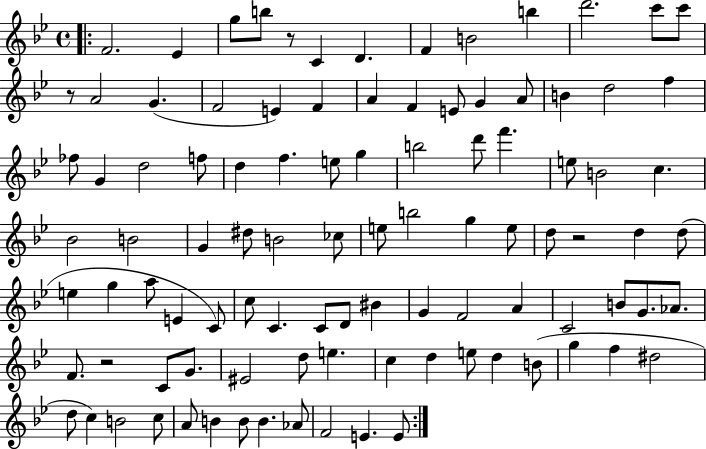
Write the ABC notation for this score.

X:1
T:
M:C
L:1/8
K:Bb
|: F6 E2 | g =b z C2 D3 | F2 =B4 =b2 | d'6 c' c' |
z A4 (G3 | F4 =E2) F2 | A2 F2 =E G2 A | =B2 d4 f2 |
_f G2 d4 =f | d2 f3 =e g2 | =b4 d' f'3 | =e =B4 c3 |
B4 =B4 | G2 ^d =B4 _c | =e =b4 g2 =e | d z4 d2 (d |
=e2 g2 a =E2 C) | c C3 C D ^B2 | G2 F4 A2 | C4 =B G3/2 _A3/2 |
F3/2 z4 C G3/2 | ^E4 d =e3 | c2 d2 =e d2 (=B | g2 f2 ^d4 |
d c2) =B4 c | A =B2 =B =B3 _A | F4 =E3 =E :|